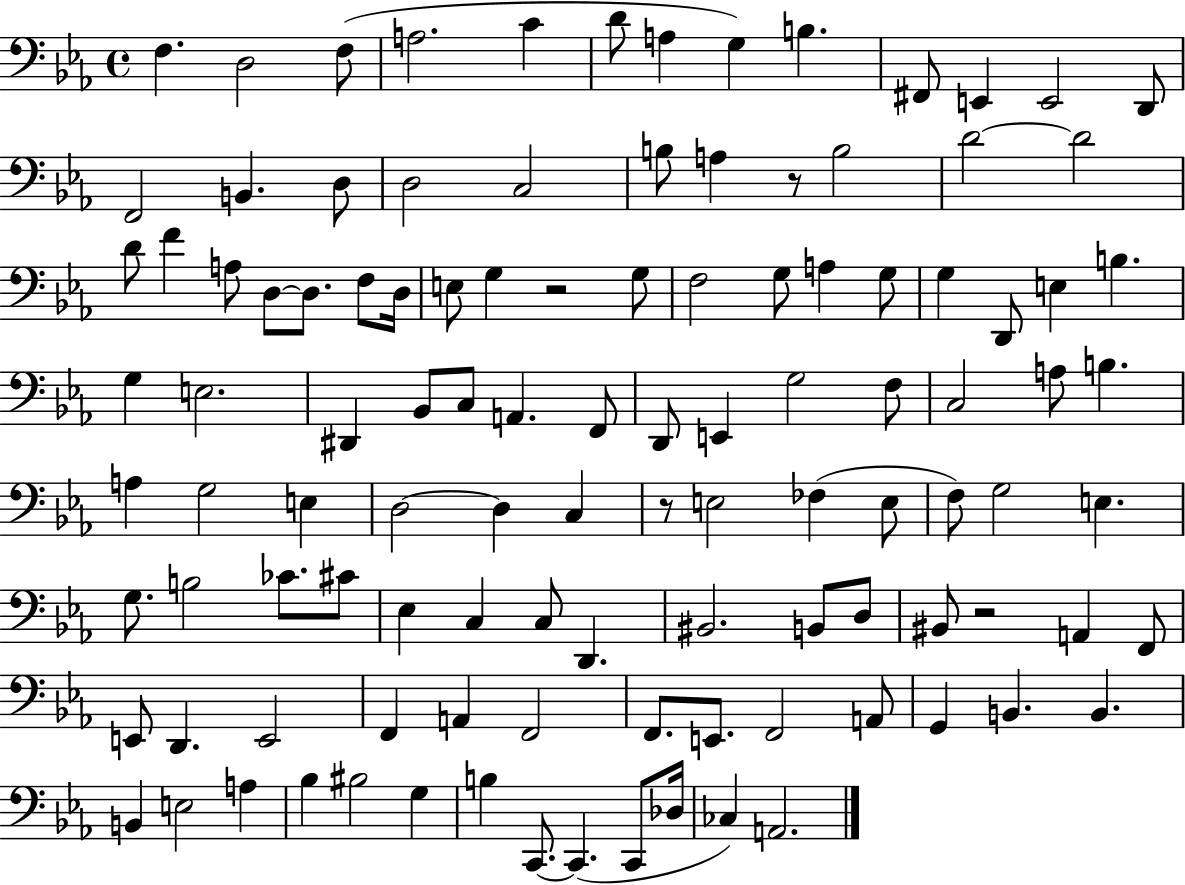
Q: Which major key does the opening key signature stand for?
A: Eb major